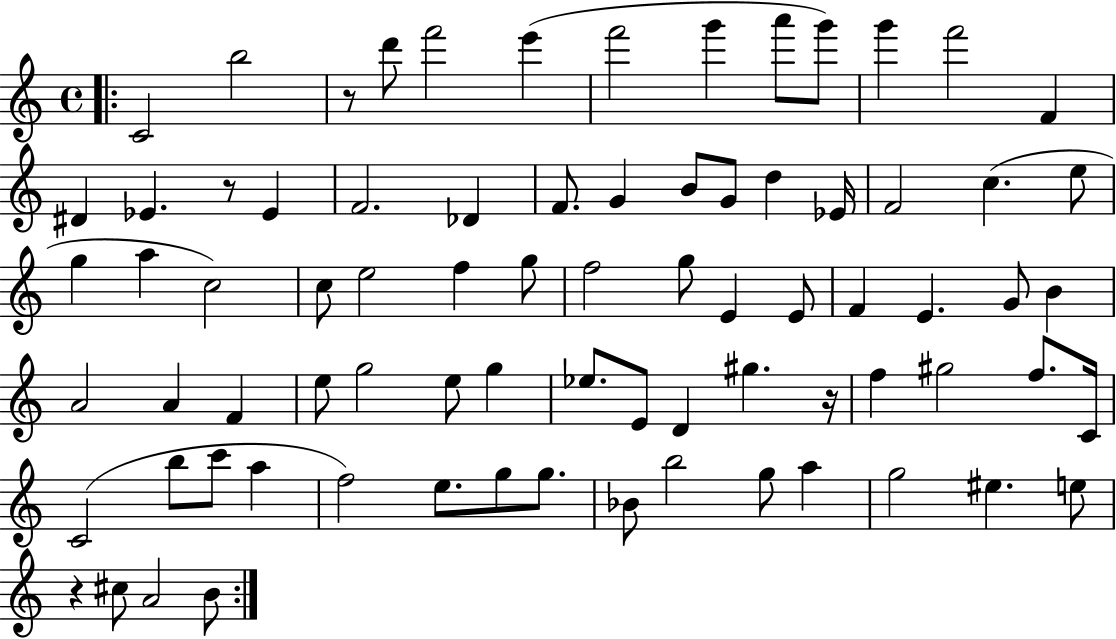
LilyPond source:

{
  \clef treble
  \time 4/4
  \defaultTimeSignature
  \key c \major
  \repeat volta 2 { \bar ".|:" c'2 b''2 | r8 d'''8 f'''2 e'''4( | f'''2 g'''4 a'''8 g'''8) | g'''4 f'''2 f'4 | \break dis'4 ees'4. r8 ees'4 | f'2. des'4 | f'8. g'4 b'8 g'8 d''4 ees'16 | f'2 c''4.( e''8 | \break g''4 a''4 c''2) | c''8 e''2 f''4 g''8 | f''2 g''8 e'4 e'8 | f'4 e'4. g'8 b'4 | \break a'2 a'4 f'4 | e''8 g''2 e''8 g''4 | ees''8. e'8 d'4 gis''4. r16 | f''4 gis''2 f''8. c'16 | \break c'2( b''8 c'''8 a''4 | f''2) e''8. g''8 g''8. | bes'8 b''2 g''8 a''4 | g''2 eis''4. e''8 | \break r4 cis''8 a'2 b'8 | }
}